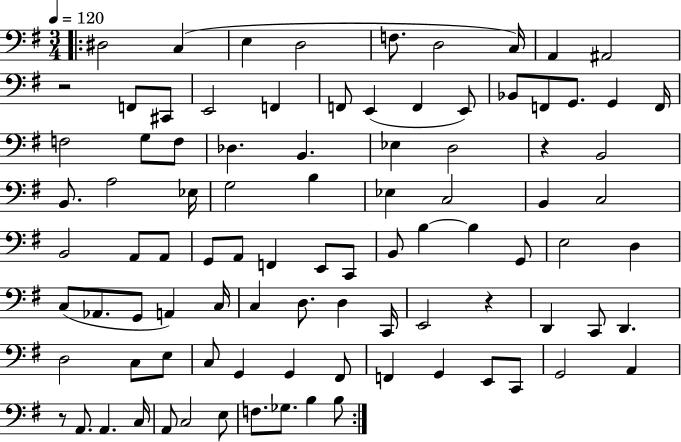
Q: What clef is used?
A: bass